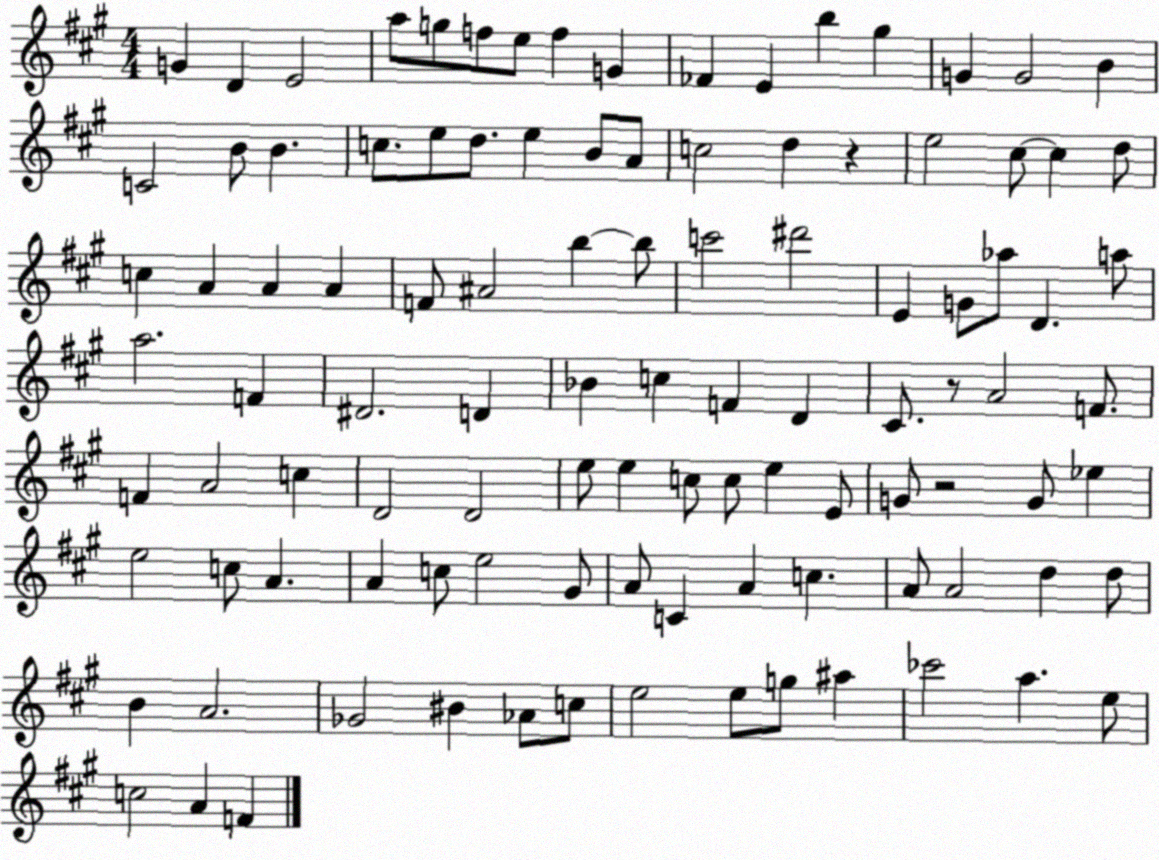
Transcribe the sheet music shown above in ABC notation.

X:1
T:
M:4/4
L:1/8
K:A
=G2 D2 E4 | a =g =f e =f2 =G2 | _F2 E2 b2 g2 | =G2 =G4 B2 |
=C4 B B3 | =c3/2 e d3/2 e2 B A | =c4 d2 z2 | e4 c- c2 d |
=c2 A2 A2 A2 | =F ^A4 b2- b | =c'4 ^d'4 | E2 =G _a D3 =a |
a6 =F2 | ^D6 =D2 | _B2 =c2 =F2 D2 | C3/2 z A4 =F3/2 |
=F2 A4 =c2 | D4 D4 | e e2 =c =c e2 E | =G z4 =G _e2 |
e4 =c A3 | A2 =c e4 G | A =C2 A2 =c3 | A A4 d2 d |
B2 A6 | _G4 ^B2 _A =c | e4 e =g ^a2 | _c'4 a3 e |
=c4 A2 =F2 |]